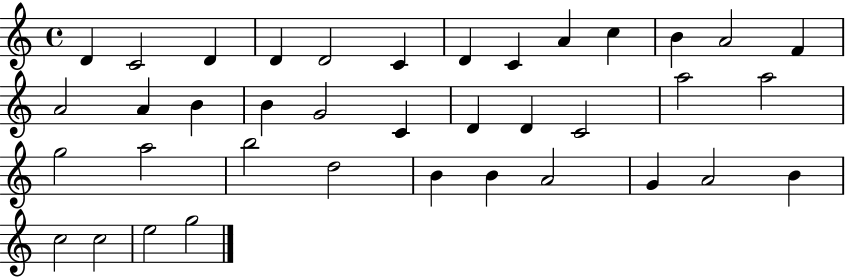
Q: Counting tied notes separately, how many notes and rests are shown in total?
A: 38